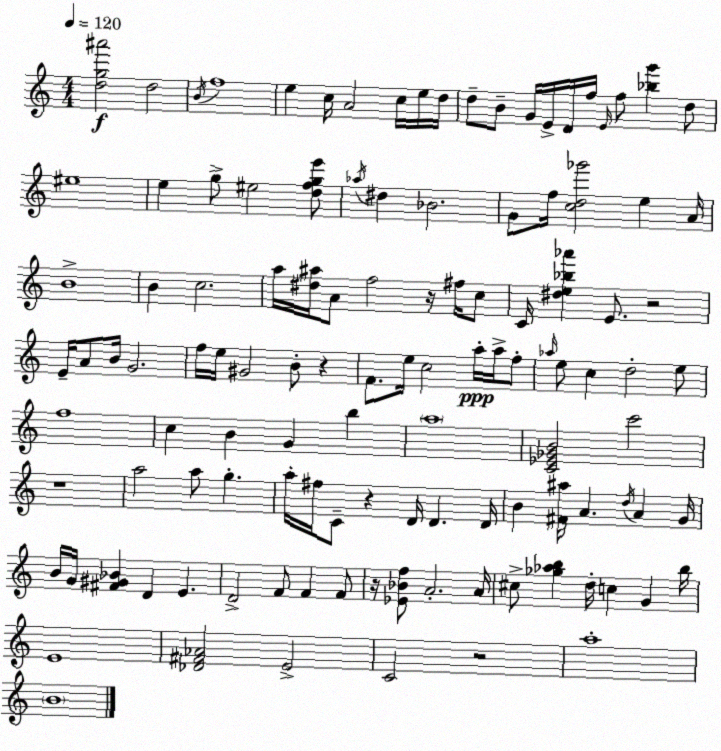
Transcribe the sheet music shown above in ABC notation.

X:1
T:
M:4/4
L:1/8
Q:1/4=120
K:C
!f![dg^a']4 d4 | {/B/2} f8 | e2 c/2 A4 c/2 e/2 d/2 | !tenuto!d !tenuto!B G/2 !accent!E/2 D/2 f/2 {E/2} f [_bg']2 d |
^e8 | e2 !accent!g ^e4 [dfg=e'] | {/_a/2} ^d2 _B6 | G f/2 [cd_g']4 e2 A/2 |
!accent!B8 | B2 c6 | a/2 [^d^a]/2 =A f4 z/2 ^f/2 c | C/2 [^de_b_a']2 E3/2 z4 |
!tenuto!E/2 A B/2 G6 | f/2 e/2 ^G4 .B z2 | F3/2 e/2 c4 !ppp!.a/2 !accent!a/2 .f | {_a/2} e c2 .d4 e |
f8 | c2 B2 G2 b2 | a8 | [C_E_GB]4 c'4 |
z8 | a4 a .g3 | .a/2 ^f/2 !tenuto!C z2 D/2 D3 D/2 | B2 [^F^a]/2 =A3 {/d/2} =A2 G/2 |
B/2 G/2 [^F^G_B]2 D2 E3 | !accent!D4 F F2 F | z/2 [_E_Bf] .A6 A/2 | !accent!^c [_g_ab]2 .d/2 =c2 =G2 b/2 |
E8 | [_D^F_A]4 !accent!E4 | C4 z4 | .a8 |
B8 |]